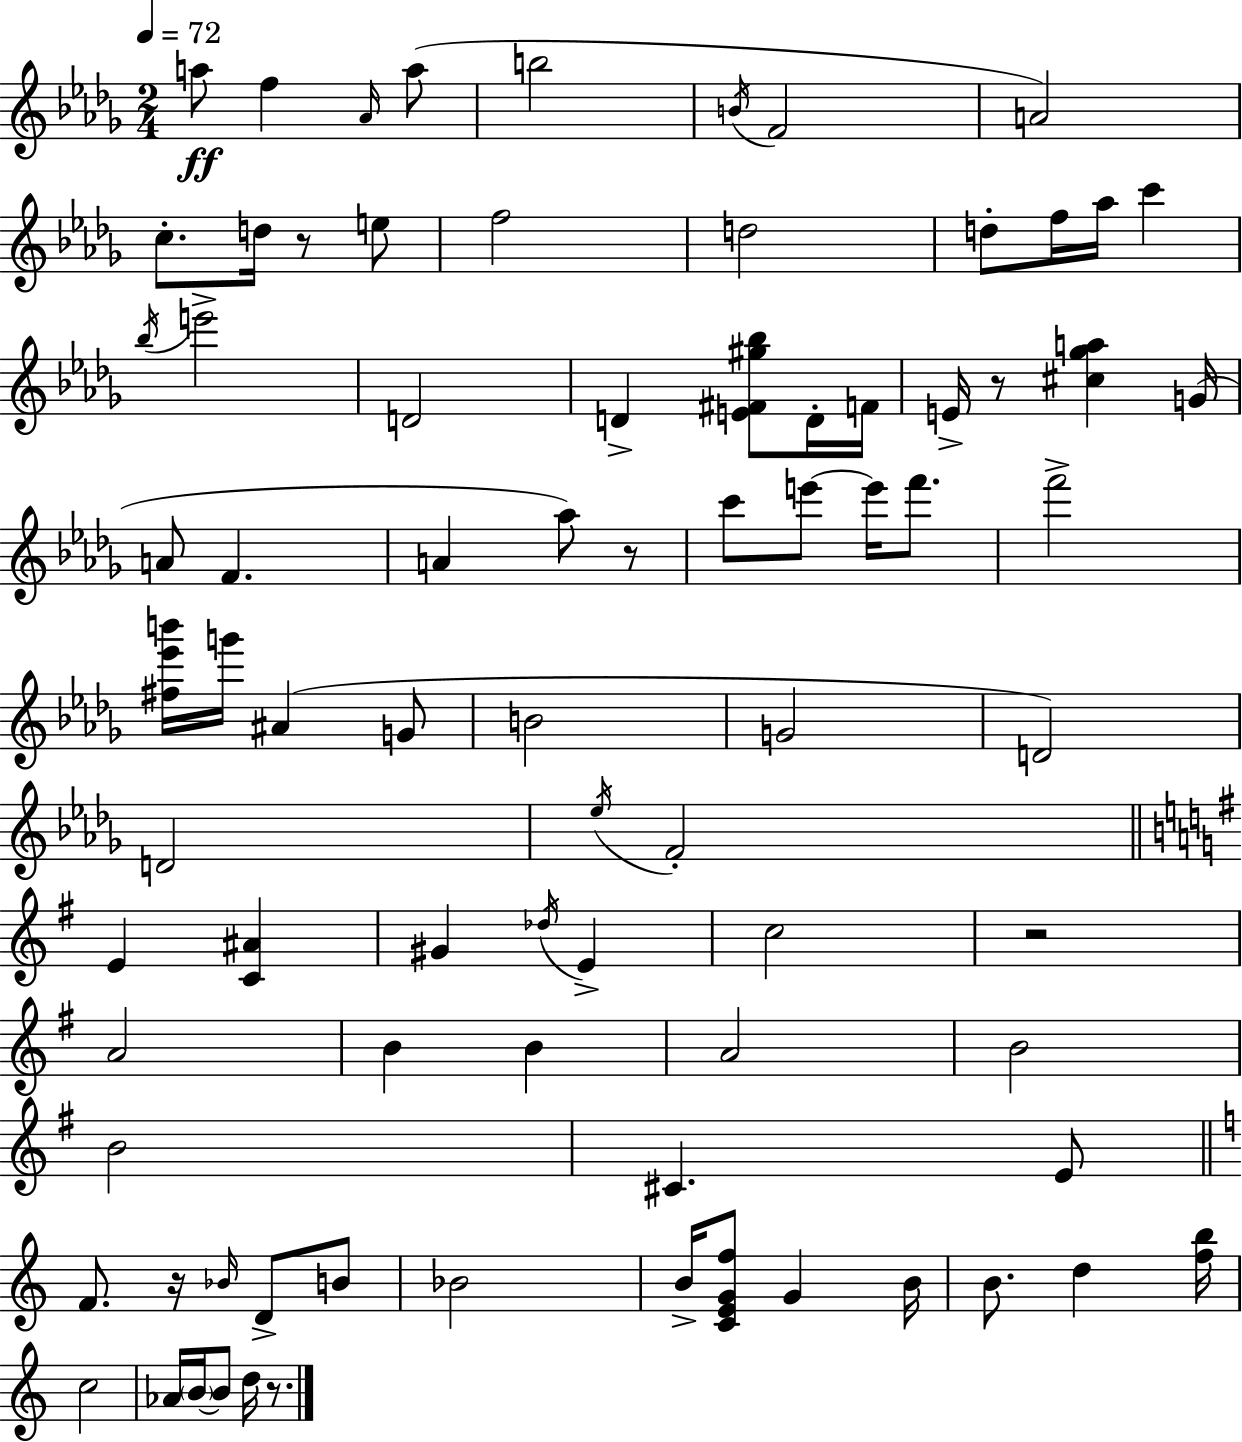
{
  \clef treble
  \numericTimeSignature
  \time 2/4
  \key bes \minor
  \tempo 4 = 72
  a''8\ff f''4 \grace { aes'16 } a''8( | b''2 | \acciaccatura { b'16 } f'2 | a'2) | \break c''8.-. d''16 r8 e''8 | f''2 | d''2 | d''8-. f''16 aes''16 c'''4 | \break \acciaccatura { bes''16 } e'''2-> | d'2 | d'4-> <e' fis' gis'' bes''>8 d'16-. f'16 | e'16-> r8 <cis'' ges'' a''>4 g'16( | \break a'8 f'4. | a'4 aes''8) r8 | c'''8 e'''8~ e'''16 f'''8. | f'''2-> | \break <fis'' ees''' b'''>16 g'''16 ais'4( g'8 | b'2 | g'2 | d'2) | \break d'2 | \acciaccatura { ees''16 } f'2-. | \bar "||" \break \key e \minor e'4 <c' ais'>4 | gis'4 \acciaccatura { des''16 } e'4-> | c''2 | r2 | \break a'2 | b'4 b'4 | a'2 | b'2 | \break b'2 | cis'4. e'8 | \bar "||" \break \key a \minor f'8. r16 \grace { bes'16 } d'8-> b'8 | bes'2 | b'16-> <c' e' g' f''>8 g'4 b'16 | b'8. d''4 <f'' b''>16 | \break c''2 | aes'16 \parenthesize b'16~ b'8 d''16 r8. | \bar "|."
}